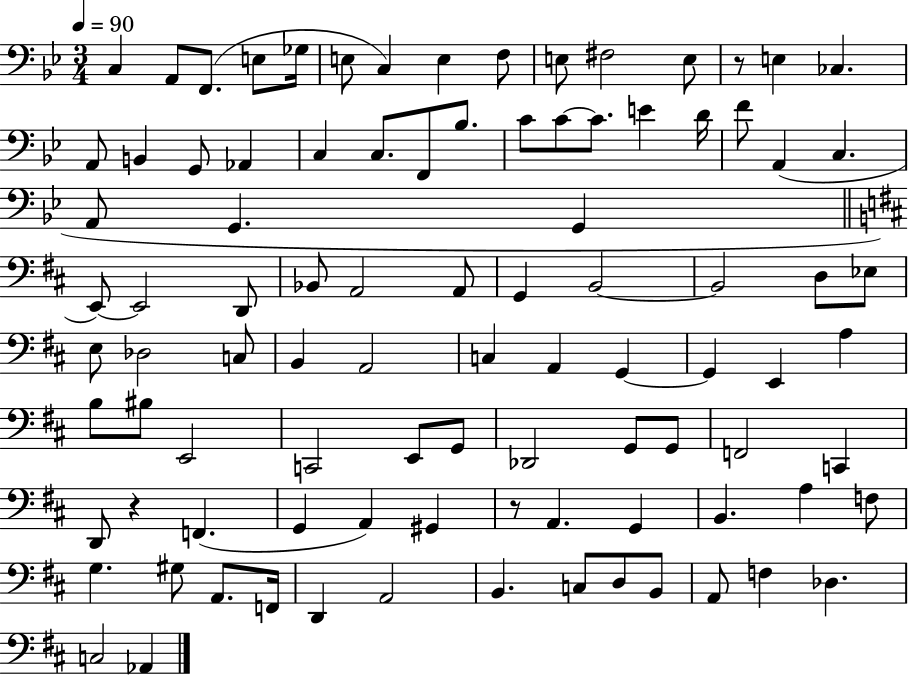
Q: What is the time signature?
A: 3/4